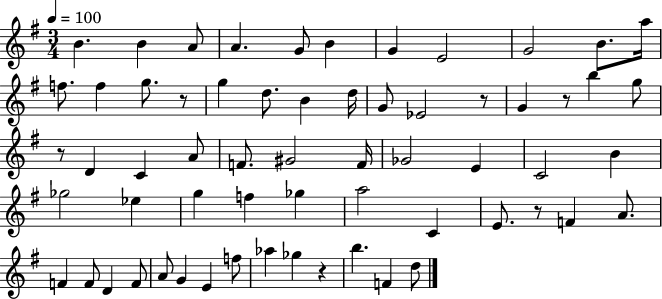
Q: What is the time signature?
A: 3/4